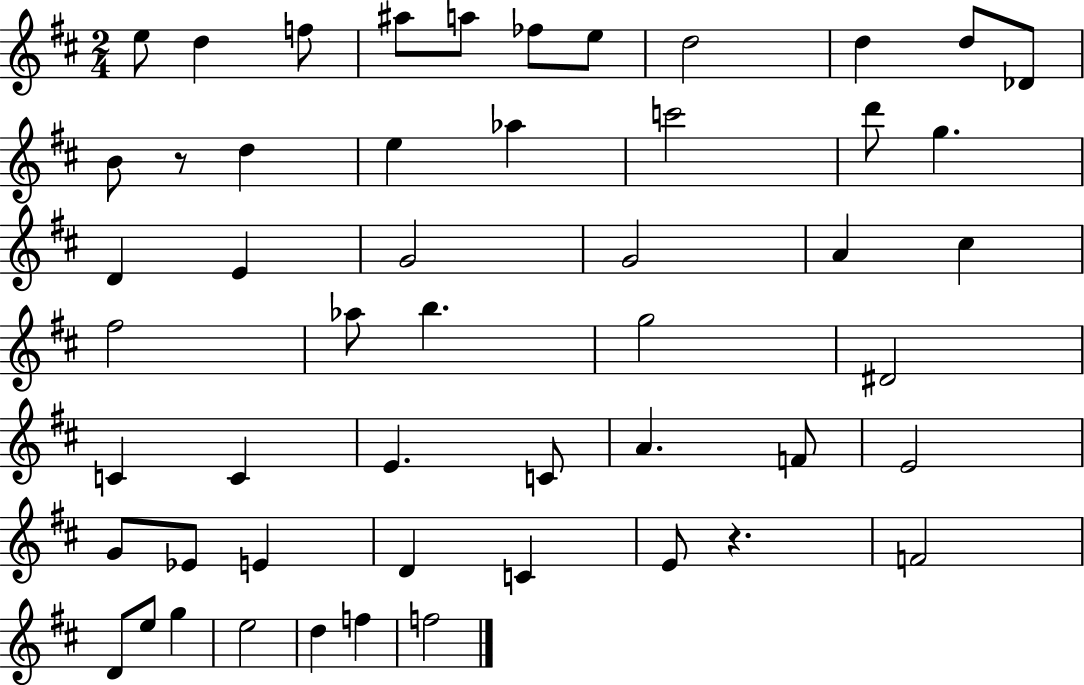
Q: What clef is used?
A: treble